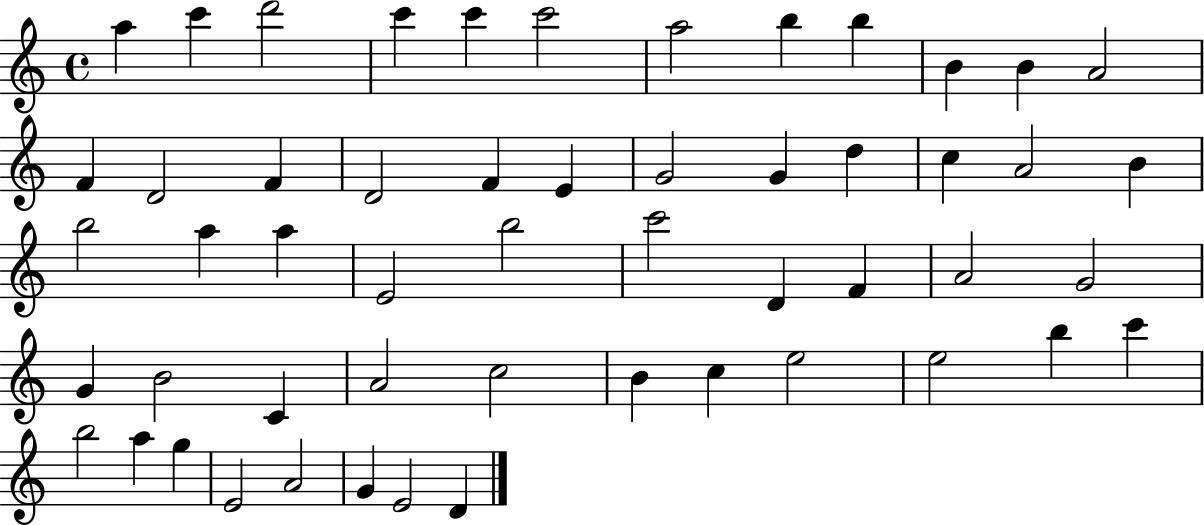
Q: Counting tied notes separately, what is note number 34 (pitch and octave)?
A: G4